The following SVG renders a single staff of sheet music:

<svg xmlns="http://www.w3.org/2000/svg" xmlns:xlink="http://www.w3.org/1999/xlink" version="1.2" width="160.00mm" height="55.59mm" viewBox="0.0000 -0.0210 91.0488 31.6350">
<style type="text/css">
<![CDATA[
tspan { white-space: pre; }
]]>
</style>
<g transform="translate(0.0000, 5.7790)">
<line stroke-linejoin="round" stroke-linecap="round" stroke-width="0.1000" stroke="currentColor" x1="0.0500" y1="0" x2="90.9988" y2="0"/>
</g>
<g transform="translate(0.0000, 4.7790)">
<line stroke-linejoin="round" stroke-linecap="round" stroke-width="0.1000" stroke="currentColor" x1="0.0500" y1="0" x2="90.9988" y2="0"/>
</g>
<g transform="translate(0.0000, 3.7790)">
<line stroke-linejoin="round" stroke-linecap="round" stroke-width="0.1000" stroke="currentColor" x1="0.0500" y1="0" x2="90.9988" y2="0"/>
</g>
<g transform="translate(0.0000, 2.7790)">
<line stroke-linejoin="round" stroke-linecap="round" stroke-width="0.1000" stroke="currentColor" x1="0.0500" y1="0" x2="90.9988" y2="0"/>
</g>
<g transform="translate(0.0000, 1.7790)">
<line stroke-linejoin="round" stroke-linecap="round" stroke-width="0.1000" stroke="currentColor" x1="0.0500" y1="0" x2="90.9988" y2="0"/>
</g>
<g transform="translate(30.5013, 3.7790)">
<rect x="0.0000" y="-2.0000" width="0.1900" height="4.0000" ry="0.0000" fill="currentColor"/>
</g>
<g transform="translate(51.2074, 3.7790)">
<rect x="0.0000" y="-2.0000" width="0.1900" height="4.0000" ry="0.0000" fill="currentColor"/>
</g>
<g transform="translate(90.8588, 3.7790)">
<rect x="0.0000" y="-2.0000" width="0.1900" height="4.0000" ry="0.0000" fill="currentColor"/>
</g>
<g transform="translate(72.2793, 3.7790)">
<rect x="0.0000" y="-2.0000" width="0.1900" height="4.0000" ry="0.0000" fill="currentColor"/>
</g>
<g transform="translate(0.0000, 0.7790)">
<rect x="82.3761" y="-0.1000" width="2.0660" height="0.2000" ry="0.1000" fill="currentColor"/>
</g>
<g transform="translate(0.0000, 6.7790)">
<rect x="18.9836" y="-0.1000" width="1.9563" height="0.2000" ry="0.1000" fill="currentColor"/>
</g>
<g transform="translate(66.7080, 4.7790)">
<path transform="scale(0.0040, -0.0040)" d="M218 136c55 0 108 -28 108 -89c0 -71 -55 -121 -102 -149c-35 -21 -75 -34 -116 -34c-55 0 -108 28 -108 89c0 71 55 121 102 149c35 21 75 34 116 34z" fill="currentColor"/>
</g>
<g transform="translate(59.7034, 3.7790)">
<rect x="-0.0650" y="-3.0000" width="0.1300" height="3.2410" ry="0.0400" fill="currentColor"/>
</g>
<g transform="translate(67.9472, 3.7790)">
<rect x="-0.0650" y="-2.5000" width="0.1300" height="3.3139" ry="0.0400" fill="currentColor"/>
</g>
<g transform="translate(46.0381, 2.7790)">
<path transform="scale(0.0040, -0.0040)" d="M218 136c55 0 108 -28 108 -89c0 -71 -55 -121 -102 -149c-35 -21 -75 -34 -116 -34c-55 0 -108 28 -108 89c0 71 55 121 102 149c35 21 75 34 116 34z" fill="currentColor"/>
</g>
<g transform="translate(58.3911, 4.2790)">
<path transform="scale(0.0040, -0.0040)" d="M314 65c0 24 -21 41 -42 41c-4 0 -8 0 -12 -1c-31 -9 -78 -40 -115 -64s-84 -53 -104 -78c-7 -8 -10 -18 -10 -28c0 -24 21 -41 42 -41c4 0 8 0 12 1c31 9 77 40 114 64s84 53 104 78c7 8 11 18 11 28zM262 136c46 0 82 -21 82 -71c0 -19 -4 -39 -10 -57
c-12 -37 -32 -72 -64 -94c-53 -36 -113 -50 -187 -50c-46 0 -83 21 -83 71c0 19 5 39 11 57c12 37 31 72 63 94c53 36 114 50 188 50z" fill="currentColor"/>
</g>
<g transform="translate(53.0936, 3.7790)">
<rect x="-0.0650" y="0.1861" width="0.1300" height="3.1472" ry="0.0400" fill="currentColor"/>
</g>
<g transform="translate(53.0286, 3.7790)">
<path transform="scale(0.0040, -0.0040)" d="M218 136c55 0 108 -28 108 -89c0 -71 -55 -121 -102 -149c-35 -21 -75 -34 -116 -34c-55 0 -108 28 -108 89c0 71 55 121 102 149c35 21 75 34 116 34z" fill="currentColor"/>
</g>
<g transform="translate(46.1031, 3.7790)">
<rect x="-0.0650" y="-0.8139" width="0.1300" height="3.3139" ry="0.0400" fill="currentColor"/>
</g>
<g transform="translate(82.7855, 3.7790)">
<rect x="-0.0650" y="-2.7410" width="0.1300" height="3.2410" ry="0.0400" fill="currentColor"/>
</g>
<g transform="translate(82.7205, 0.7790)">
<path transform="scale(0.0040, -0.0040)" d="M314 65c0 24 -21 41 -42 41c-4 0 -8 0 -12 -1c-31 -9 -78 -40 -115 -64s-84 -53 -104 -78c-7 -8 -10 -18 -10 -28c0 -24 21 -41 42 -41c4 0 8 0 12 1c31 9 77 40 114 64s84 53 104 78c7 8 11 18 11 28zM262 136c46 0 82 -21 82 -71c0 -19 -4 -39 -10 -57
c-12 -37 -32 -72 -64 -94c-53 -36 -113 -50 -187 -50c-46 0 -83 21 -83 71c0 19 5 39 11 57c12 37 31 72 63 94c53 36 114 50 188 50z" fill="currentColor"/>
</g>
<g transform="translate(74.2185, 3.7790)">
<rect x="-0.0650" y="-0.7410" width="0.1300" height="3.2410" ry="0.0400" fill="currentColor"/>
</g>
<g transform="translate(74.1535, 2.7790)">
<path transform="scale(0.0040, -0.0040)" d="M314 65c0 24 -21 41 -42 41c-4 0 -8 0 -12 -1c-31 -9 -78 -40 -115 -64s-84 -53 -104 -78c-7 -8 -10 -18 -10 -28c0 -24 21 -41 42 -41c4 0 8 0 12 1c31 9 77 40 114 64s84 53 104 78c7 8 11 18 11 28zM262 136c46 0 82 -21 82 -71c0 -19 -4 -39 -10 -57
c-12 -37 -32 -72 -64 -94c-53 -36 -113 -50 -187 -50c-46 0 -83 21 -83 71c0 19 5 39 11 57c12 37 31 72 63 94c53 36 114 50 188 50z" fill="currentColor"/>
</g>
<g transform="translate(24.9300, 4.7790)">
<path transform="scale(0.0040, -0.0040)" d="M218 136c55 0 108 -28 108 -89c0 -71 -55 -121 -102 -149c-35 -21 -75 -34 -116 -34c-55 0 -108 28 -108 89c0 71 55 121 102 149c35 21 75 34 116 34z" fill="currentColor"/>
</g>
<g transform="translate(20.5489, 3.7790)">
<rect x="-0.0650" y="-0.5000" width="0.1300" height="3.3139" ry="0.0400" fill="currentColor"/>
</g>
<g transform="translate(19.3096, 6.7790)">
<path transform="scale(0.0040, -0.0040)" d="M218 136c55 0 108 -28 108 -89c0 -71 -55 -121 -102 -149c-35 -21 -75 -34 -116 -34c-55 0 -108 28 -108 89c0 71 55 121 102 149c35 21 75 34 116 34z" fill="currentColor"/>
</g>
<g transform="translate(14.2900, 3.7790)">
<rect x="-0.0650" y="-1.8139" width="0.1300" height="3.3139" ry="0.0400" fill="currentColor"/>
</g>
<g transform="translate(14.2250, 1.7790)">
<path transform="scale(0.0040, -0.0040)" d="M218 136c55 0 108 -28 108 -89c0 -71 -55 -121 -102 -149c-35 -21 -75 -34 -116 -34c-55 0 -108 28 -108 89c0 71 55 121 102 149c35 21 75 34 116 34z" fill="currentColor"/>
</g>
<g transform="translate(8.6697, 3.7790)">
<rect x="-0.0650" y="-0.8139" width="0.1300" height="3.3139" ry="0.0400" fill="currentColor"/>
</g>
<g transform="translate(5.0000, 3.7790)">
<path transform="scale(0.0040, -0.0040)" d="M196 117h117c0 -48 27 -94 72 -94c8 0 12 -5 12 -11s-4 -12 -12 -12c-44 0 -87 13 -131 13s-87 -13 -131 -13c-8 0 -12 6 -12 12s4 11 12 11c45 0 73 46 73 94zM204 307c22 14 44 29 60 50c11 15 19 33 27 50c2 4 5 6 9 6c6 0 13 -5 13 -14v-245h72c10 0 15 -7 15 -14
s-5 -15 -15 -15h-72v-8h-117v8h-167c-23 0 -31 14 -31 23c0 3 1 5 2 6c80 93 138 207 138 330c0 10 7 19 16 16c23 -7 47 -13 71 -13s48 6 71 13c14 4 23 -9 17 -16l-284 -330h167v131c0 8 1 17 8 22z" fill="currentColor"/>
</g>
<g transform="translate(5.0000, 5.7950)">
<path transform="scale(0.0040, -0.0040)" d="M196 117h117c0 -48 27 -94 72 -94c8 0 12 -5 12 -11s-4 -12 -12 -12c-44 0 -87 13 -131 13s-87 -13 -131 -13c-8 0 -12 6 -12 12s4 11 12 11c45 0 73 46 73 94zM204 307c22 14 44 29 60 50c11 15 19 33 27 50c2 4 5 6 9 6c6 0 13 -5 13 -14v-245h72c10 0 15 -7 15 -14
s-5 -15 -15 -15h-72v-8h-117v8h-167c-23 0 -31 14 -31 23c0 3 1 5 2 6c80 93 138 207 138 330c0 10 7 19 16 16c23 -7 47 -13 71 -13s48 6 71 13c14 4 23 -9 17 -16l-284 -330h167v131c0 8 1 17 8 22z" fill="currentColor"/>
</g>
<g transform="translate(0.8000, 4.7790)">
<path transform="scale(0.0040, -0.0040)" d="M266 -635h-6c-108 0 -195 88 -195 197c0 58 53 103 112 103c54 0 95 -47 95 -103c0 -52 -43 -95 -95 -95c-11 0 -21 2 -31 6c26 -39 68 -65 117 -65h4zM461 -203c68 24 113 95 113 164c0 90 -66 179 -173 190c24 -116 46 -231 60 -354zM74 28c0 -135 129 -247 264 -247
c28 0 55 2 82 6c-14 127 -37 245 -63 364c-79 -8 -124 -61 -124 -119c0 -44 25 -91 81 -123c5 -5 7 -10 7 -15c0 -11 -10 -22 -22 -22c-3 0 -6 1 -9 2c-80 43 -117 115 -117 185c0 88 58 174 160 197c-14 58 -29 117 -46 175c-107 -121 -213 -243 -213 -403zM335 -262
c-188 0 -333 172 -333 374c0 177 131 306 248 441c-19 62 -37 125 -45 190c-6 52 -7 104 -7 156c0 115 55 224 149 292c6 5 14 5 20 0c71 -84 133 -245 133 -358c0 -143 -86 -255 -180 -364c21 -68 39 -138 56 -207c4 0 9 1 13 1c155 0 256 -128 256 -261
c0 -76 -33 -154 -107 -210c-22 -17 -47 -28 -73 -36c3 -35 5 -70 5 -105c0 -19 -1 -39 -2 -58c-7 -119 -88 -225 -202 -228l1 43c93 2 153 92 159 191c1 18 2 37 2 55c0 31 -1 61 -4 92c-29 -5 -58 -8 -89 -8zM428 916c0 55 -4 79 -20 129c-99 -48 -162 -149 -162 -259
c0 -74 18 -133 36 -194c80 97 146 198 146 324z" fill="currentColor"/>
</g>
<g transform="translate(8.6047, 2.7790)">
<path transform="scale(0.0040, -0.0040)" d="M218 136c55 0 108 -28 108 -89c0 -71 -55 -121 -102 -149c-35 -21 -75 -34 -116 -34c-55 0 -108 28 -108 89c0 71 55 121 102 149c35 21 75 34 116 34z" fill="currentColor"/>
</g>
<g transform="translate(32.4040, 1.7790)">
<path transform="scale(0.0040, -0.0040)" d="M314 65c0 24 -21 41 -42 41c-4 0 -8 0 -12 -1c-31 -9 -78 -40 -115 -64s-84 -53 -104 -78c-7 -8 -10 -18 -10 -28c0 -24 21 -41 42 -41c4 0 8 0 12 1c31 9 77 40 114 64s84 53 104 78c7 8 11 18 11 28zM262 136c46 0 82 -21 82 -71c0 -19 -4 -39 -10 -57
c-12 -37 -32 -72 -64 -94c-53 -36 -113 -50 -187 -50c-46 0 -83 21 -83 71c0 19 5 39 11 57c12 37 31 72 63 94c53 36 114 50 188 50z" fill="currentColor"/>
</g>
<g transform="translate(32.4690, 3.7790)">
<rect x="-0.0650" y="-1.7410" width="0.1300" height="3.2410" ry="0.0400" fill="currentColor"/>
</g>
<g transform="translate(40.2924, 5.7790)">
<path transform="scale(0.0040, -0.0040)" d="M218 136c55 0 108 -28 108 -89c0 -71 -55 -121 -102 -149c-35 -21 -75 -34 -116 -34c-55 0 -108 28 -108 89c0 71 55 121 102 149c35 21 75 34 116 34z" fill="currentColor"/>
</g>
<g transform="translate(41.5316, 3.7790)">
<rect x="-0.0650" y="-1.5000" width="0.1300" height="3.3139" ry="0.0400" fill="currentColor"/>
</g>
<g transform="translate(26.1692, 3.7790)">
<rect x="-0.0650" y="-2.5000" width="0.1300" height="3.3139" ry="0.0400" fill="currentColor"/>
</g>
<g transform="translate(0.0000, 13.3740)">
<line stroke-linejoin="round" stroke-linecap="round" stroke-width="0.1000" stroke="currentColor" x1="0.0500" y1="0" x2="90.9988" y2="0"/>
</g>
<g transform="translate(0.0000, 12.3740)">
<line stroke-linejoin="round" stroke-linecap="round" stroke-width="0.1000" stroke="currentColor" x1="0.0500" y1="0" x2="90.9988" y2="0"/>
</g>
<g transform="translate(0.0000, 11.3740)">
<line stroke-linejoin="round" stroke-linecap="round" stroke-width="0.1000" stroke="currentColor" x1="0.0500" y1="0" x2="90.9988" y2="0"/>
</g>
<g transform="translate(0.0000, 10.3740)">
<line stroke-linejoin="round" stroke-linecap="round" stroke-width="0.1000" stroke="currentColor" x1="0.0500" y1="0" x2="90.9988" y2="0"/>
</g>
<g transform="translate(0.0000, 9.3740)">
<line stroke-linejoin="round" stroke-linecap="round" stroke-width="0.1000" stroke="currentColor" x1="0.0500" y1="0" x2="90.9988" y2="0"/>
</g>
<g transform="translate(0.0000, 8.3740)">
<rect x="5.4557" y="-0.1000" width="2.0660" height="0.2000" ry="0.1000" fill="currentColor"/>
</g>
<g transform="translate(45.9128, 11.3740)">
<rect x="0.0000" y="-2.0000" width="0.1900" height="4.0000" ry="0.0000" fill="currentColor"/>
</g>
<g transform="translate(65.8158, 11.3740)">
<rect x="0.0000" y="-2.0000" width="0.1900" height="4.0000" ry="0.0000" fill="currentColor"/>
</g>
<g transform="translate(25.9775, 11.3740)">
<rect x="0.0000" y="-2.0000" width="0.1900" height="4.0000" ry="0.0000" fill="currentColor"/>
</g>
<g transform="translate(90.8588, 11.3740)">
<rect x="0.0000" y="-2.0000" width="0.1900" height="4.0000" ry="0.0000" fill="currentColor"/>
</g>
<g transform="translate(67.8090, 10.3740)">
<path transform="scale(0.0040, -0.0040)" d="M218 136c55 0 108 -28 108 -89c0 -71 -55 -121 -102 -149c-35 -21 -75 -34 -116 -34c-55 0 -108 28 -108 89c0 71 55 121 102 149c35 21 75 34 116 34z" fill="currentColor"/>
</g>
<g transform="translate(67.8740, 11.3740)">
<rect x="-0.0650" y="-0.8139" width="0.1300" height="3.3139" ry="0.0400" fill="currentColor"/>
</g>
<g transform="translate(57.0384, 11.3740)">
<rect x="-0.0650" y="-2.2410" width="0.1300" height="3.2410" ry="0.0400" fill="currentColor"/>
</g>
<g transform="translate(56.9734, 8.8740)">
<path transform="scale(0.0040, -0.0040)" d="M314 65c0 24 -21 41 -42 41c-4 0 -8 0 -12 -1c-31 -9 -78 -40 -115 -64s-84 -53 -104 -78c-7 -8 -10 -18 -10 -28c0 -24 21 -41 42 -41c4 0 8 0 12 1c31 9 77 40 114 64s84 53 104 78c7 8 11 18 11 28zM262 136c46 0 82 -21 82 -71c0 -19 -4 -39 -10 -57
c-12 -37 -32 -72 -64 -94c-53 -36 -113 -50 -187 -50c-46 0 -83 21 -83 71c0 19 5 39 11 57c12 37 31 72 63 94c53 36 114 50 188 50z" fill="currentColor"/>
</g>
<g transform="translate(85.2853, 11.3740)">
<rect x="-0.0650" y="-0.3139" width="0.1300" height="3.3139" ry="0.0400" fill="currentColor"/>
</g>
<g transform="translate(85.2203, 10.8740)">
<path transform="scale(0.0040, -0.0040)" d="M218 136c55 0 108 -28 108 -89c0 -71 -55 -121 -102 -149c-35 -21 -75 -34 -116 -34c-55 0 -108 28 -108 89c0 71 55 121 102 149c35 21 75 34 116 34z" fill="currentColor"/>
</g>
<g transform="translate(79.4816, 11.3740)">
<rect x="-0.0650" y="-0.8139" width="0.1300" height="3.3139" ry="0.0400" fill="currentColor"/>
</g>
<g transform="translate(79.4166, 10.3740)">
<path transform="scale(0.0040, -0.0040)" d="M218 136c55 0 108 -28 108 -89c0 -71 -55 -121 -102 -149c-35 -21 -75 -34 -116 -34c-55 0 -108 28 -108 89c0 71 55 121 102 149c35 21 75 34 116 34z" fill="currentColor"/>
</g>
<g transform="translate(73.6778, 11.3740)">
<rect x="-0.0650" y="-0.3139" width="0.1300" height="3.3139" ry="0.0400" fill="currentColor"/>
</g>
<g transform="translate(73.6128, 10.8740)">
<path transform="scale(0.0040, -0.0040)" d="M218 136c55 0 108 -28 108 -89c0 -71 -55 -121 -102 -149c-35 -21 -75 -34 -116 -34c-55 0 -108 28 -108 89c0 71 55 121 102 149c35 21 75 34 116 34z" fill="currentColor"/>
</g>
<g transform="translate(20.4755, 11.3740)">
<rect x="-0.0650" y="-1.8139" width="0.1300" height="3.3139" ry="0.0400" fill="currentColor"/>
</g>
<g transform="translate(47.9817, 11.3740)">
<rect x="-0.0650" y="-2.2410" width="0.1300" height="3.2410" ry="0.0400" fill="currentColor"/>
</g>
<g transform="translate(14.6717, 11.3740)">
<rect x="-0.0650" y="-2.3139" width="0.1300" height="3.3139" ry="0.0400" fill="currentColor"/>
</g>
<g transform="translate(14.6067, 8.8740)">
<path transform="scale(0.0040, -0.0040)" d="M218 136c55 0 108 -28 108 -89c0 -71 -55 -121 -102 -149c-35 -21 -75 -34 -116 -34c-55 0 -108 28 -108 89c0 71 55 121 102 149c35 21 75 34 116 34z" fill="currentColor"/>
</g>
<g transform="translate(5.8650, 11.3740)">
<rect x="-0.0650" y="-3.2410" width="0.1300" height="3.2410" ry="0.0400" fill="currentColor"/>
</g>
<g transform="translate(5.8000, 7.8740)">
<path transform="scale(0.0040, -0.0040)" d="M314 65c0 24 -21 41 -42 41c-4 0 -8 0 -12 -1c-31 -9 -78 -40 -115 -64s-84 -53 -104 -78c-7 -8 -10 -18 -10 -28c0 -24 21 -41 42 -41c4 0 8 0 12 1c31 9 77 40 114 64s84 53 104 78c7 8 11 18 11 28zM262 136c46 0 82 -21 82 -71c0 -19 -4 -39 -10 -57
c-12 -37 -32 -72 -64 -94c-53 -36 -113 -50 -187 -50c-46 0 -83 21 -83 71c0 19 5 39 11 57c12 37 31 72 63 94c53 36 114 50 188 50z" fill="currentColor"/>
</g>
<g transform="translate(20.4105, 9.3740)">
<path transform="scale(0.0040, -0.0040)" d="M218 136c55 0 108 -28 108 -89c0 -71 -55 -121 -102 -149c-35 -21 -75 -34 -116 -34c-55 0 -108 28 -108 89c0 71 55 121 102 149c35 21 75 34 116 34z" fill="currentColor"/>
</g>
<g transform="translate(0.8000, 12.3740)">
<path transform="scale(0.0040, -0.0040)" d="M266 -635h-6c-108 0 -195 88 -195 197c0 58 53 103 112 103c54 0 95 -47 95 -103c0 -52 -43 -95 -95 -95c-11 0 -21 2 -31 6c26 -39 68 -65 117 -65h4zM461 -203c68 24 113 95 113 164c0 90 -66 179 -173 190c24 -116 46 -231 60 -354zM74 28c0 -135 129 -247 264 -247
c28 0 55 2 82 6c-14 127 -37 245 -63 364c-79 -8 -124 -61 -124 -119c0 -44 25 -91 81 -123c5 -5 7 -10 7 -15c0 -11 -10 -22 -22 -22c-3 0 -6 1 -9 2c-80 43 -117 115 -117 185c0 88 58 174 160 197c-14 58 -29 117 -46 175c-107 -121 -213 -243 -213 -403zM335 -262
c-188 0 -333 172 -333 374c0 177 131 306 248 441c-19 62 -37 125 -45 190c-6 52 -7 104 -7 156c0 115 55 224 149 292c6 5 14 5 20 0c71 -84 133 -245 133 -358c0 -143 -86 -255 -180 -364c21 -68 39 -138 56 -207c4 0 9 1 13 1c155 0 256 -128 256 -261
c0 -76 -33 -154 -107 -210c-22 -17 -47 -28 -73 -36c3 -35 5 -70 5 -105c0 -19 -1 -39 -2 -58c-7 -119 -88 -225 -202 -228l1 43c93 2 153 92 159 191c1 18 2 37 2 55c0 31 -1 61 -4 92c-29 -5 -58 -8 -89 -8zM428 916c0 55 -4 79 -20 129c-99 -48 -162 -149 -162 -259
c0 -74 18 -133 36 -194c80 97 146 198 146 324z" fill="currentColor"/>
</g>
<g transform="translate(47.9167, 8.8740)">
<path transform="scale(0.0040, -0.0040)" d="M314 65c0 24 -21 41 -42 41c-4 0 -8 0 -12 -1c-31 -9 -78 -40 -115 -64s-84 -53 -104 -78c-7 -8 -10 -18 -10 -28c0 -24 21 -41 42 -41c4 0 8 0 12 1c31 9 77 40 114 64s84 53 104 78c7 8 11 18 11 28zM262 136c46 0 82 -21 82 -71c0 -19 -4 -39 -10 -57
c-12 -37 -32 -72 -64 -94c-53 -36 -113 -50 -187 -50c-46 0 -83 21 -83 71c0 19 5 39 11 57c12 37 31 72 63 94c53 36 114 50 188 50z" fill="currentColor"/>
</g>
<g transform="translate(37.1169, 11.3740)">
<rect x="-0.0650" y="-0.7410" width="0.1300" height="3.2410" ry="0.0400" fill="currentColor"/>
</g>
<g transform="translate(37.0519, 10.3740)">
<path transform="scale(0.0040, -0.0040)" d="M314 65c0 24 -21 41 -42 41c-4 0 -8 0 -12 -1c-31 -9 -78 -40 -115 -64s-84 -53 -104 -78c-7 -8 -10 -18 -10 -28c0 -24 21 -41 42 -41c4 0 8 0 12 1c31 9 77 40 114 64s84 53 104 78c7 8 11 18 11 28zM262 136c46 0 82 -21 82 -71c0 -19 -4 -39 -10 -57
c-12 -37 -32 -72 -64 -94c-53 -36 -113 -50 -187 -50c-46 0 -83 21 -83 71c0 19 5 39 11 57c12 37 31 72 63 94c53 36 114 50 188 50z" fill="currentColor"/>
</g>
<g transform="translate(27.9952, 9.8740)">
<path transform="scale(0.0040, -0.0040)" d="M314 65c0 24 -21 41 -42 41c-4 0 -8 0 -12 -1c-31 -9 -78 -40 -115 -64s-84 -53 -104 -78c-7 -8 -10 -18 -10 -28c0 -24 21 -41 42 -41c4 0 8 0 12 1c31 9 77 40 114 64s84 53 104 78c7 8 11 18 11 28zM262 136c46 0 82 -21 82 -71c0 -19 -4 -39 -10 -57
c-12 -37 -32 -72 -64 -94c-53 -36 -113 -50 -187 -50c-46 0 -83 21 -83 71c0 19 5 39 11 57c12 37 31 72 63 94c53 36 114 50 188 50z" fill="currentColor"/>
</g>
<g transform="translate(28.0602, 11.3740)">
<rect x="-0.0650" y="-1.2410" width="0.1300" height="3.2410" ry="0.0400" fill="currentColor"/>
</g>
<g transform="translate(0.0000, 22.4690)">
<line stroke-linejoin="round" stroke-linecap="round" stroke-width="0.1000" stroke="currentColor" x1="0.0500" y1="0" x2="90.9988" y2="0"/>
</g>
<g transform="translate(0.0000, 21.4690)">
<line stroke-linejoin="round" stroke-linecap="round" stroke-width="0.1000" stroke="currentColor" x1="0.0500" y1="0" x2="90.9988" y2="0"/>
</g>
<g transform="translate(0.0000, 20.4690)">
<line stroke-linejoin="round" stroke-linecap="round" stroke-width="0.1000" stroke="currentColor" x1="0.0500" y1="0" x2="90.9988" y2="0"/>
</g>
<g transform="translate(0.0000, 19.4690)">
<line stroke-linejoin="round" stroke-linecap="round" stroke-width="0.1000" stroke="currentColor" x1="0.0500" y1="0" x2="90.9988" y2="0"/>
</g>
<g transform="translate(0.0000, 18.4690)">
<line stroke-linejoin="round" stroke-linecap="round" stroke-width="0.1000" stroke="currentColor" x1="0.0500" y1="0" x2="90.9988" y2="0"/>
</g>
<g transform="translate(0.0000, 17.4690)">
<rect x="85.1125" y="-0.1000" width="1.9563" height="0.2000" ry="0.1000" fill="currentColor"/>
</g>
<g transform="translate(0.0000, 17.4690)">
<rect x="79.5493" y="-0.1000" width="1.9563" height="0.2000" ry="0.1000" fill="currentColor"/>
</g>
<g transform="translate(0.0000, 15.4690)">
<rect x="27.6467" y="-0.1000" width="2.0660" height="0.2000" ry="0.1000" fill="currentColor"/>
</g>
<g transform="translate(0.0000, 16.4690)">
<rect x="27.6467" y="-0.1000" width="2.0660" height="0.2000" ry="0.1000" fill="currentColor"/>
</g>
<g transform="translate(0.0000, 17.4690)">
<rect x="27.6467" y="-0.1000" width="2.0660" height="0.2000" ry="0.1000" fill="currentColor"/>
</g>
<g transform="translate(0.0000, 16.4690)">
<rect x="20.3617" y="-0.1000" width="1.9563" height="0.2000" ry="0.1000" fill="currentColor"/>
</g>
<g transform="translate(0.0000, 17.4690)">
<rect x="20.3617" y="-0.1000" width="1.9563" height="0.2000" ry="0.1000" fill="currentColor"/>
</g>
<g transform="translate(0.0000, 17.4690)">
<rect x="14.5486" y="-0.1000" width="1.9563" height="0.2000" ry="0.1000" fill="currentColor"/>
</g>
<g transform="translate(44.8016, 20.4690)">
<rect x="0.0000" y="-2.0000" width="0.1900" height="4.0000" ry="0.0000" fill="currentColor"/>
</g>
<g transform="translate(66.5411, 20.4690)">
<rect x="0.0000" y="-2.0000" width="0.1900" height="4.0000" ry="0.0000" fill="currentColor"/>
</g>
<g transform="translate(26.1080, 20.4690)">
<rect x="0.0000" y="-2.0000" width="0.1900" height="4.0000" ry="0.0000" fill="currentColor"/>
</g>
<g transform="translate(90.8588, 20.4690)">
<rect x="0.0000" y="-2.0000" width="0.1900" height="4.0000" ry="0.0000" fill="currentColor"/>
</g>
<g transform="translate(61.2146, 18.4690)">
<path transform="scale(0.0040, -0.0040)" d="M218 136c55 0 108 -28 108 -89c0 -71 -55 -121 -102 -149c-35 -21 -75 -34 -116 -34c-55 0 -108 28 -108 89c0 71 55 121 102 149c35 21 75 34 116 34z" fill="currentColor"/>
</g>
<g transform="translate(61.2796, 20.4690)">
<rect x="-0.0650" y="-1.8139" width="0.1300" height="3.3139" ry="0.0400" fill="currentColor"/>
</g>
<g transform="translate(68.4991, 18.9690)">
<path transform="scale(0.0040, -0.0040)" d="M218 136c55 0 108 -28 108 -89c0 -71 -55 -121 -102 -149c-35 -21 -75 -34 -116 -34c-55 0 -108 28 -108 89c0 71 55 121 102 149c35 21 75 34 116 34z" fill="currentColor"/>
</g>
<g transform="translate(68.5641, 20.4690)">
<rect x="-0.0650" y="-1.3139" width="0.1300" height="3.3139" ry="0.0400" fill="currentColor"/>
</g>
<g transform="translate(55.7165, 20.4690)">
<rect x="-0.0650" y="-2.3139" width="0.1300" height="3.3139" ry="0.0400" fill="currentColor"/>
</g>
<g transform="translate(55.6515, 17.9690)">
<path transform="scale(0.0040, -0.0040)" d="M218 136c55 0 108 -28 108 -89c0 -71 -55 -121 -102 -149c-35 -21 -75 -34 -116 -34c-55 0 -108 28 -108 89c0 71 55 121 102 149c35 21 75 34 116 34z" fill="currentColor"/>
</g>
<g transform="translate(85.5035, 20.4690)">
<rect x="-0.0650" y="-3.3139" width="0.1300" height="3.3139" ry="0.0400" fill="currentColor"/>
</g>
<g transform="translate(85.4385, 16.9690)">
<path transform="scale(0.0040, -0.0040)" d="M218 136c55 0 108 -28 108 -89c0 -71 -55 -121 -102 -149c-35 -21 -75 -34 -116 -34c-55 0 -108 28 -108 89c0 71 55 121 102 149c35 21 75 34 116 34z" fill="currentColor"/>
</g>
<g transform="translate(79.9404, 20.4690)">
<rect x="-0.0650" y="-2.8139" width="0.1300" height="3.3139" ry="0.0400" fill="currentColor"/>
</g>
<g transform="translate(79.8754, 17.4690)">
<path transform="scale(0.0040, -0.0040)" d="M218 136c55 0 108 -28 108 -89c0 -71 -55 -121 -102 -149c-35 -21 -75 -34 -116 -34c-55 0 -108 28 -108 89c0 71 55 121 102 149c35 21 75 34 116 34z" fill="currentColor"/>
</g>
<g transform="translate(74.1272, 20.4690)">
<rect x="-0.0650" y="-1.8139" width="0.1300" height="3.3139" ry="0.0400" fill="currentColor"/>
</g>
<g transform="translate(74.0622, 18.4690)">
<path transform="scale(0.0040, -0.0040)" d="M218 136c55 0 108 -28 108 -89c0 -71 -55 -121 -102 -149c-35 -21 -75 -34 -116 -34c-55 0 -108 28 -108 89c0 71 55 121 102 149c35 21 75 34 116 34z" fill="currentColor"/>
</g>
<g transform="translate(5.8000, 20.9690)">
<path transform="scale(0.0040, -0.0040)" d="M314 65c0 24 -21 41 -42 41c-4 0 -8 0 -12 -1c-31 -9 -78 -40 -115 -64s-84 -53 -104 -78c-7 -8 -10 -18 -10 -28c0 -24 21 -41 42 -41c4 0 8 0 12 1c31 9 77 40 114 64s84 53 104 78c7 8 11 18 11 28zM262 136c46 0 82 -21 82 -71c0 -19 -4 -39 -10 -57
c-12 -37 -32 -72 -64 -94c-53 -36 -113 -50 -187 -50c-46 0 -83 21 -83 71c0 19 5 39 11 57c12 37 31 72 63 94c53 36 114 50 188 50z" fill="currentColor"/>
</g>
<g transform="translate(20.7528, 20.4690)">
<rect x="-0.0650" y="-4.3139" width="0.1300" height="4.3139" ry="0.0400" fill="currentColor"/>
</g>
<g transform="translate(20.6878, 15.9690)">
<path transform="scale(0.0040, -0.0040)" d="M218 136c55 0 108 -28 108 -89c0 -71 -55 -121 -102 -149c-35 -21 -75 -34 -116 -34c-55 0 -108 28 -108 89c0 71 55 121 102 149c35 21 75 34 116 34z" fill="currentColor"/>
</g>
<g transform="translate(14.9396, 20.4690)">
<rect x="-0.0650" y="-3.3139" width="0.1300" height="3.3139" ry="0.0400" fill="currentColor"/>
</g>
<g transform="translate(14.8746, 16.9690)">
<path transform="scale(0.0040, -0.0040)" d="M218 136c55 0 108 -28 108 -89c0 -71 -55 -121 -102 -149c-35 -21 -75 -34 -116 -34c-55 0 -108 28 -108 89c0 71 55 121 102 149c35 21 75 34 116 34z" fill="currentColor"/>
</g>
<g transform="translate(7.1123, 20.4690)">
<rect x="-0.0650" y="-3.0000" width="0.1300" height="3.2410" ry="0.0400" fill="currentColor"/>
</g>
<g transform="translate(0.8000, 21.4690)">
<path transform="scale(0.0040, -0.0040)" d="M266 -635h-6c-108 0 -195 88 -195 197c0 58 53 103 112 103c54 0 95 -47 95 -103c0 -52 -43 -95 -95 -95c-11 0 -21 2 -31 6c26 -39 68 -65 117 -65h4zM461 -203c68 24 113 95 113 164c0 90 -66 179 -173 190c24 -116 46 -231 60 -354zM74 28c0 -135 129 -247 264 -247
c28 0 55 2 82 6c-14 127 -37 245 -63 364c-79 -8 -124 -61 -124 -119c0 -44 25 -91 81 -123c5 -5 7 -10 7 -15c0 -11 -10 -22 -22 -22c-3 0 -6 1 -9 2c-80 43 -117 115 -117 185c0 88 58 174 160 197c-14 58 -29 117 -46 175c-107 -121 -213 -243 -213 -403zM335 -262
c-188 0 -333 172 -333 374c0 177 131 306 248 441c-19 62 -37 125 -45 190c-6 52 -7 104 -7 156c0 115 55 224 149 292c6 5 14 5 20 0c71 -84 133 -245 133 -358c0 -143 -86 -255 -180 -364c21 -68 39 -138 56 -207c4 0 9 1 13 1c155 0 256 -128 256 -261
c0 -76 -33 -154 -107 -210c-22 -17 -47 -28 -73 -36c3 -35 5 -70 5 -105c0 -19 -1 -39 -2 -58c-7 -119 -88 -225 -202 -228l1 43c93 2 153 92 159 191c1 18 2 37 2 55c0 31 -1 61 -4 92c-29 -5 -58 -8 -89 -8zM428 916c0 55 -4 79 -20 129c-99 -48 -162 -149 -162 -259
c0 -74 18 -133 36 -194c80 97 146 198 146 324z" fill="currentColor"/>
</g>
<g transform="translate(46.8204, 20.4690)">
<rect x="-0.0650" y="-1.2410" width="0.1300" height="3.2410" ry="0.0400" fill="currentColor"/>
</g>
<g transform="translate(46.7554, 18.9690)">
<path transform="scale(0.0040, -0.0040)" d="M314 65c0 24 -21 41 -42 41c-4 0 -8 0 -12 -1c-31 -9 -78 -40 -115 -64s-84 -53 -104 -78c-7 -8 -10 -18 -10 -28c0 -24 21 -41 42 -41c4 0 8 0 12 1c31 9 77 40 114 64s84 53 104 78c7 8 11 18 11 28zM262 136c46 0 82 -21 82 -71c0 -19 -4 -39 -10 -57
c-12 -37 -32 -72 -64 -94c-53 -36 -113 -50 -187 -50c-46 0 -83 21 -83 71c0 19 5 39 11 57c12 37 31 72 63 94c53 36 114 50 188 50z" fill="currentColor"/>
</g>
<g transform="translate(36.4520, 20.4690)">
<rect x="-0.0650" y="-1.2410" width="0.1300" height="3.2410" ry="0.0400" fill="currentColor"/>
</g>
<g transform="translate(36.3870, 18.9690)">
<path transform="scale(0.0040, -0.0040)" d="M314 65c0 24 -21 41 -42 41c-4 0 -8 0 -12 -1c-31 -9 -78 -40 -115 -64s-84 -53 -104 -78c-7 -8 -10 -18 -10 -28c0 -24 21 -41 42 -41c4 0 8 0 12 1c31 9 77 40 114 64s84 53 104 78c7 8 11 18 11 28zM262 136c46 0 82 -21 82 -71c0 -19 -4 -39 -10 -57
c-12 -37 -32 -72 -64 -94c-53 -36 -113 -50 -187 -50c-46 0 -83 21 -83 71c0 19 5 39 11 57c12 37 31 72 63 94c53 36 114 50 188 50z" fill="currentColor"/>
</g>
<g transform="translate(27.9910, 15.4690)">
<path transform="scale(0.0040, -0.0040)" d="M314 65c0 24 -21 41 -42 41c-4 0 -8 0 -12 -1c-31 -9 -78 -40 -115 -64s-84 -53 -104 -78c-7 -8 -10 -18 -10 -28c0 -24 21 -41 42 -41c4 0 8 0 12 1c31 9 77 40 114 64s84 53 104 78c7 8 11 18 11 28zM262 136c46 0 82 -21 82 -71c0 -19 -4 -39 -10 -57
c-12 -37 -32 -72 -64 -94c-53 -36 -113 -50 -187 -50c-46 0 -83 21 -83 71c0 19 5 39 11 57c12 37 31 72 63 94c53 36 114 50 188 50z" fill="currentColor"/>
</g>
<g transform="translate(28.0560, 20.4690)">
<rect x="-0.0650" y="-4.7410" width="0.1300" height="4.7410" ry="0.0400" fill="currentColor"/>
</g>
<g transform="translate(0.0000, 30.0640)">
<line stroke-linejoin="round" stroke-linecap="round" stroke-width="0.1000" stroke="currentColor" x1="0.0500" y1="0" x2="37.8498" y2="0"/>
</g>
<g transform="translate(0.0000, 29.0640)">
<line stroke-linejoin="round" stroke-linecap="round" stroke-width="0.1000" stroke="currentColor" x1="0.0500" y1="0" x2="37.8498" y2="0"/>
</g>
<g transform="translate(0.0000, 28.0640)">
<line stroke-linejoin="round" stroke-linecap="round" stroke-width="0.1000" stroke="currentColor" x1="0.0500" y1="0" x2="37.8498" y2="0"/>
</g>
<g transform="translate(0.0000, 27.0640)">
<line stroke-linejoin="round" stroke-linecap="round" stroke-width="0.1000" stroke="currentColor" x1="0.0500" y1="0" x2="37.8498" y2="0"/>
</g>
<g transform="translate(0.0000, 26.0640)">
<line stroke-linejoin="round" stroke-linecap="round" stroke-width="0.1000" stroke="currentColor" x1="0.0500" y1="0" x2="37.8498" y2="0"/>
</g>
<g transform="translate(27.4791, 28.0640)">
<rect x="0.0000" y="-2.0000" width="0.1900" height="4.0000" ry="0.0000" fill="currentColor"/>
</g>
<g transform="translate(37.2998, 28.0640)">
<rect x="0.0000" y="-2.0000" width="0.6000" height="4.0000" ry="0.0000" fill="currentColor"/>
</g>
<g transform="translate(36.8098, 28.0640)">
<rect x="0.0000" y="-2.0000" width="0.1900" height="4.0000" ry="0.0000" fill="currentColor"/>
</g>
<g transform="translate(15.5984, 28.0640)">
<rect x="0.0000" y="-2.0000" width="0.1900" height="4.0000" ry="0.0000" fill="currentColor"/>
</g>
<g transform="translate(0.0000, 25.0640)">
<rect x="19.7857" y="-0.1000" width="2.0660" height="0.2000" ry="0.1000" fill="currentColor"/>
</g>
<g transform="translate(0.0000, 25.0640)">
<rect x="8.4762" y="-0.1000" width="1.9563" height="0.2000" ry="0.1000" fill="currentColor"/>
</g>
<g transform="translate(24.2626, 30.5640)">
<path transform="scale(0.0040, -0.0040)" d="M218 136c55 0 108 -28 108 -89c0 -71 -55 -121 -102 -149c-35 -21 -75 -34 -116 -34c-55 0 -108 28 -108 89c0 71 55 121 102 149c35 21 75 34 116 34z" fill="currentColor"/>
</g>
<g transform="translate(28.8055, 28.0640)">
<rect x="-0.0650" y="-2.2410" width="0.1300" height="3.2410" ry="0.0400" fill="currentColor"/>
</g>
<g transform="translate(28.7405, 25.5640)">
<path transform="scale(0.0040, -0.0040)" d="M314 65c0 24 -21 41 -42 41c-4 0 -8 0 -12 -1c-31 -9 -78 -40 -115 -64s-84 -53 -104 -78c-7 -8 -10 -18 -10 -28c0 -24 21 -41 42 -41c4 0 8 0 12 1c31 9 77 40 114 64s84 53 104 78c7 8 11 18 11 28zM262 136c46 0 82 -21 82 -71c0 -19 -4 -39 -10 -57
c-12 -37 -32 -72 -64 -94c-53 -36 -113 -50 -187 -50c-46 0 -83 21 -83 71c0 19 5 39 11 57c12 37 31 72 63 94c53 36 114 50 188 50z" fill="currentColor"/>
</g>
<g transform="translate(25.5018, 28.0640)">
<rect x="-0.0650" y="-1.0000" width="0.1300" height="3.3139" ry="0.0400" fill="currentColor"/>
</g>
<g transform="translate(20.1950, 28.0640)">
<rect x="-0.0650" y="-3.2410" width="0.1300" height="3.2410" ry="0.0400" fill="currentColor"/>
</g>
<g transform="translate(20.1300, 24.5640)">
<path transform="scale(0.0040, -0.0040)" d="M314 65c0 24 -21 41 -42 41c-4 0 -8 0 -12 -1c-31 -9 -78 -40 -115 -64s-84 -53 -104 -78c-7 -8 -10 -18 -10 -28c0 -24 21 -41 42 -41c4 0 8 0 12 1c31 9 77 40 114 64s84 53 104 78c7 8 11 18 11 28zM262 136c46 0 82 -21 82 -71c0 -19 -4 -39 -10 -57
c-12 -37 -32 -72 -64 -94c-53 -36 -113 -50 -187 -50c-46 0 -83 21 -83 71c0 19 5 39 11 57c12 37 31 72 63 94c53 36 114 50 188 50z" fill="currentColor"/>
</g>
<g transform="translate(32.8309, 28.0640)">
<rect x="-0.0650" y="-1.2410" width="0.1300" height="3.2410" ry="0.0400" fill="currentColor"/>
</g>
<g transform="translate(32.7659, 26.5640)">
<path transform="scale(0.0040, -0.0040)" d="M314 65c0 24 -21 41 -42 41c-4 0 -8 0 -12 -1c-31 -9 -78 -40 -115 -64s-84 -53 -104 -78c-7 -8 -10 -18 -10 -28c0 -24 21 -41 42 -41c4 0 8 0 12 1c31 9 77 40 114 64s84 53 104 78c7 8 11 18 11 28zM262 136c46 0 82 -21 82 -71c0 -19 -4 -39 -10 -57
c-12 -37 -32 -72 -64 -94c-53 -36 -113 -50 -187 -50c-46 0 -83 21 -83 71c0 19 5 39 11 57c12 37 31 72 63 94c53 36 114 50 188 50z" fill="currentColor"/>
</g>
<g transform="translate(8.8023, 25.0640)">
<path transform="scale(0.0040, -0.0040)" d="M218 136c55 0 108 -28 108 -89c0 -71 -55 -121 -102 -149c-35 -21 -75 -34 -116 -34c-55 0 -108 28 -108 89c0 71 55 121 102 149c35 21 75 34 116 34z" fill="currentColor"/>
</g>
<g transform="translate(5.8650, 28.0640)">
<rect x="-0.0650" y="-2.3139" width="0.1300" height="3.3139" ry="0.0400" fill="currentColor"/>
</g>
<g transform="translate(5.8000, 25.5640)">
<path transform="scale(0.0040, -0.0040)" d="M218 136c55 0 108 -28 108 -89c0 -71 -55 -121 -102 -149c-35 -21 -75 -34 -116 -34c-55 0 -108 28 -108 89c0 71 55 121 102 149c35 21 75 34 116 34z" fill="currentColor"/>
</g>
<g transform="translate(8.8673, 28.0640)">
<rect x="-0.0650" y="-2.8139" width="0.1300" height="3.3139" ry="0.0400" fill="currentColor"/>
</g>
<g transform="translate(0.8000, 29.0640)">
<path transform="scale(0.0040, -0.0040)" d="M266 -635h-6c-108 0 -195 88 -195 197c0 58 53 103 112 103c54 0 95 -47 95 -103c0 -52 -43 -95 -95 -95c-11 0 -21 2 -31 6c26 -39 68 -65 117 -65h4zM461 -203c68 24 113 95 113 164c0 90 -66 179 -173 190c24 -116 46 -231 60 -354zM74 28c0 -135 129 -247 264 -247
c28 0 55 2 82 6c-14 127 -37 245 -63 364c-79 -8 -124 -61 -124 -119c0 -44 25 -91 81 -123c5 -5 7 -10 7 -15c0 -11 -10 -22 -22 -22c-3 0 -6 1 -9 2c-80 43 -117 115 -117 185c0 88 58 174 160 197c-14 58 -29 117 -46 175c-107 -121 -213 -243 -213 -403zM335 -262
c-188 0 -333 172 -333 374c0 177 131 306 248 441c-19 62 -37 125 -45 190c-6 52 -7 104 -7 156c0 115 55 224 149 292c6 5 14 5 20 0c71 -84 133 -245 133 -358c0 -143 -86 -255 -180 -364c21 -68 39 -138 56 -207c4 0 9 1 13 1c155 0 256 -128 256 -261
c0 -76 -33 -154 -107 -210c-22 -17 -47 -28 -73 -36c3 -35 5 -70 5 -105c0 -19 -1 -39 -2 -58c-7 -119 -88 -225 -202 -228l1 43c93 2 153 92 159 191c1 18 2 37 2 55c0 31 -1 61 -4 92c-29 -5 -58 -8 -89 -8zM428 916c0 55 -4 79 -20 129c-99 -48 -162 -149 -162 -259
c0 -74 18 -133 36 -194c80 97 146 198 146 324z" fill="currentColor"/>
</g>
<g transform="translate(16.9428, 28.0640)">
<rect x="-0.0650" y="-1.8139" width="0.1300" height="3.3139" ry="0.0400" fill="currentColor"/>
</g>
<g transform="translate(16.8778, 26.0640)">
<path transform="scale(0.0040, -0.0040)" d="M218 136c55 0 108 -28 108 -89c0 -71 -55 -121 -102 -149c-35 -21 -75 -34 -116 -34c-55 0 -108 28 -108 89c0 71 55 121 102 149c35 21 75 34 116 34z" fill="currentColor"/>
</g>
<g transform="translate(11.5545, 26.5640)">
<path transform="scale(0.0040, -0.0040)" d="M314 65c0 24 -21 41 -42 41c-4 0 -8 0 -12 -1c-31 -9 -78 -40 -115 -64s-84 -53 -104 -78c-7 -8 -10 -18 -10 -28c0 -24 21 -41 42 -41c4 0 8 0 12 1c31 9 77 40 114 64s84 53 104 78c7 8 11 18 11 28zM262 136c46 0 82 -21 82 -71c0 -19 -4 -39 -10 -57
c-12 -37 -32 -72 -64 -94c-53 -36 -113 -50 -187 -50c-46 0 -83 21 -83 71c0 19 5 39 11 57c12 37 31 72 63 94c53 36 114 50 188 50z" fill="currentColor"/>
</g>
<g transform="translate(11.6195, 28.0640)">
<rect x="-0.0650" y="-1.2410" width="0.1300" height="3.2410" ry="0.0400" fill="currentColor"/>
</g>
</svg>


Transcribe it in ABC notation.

X:1
T:
M:4/4
L:1/8
K:C
d2 f2 C2 G2 | f4 E2 d2 | B2 A4 G2 | d4 a4 |
b4 g2 f2 | e4 d4 | g4 g4 | d2 c2 d2 c2 |
A4 b2 d'2 | e'4 e4 | e4 g2 f2 | e2 f2 a2 b2 |
g2 a2 e4 | f2 b4 D2 | g4 e4 |]